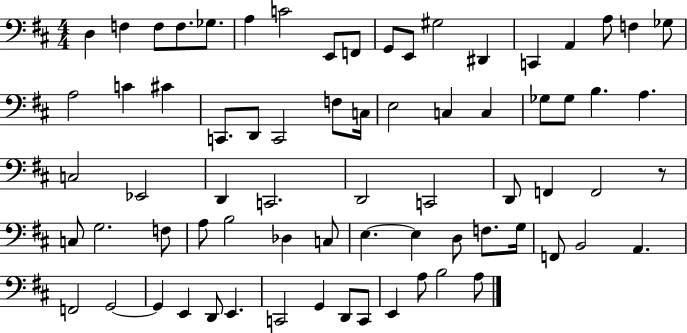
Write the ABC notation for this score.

X:1
T:
M:4/4
L:1/8
K:D clef=bass
D,2 =F,2 =F, =F,3/2 _G,3/2 | A,2 =C4 E,, =F,, | G,, E,, ^G,4 ^D,,2 | =C,,2 A,,2 A, =F,2 _G, |
A,4 =C2 ^C2 | =C,,3/2 D,, =C,,4 =F, =C,/2 | E,4 =C,2 =C,2 | _G, _G, B,3 A,3 |
=C,4 _E,,4 | D,,2 =C,,6 | D,,4 =C,,4 | D,, =F,,2 =F,,4 z |
=C, G,6 =F, | A, B,4 _D,2 =C, | E,3- E,2 D, =F,3/2 G,/2 | =F,, B,,4 A,,3 |
=F,,4 G,,4- | G,,2 E,,2 D,, E,,3 | =C,,4 G,,2 D,, =C,, | E,,2 A, B,4 A, |]